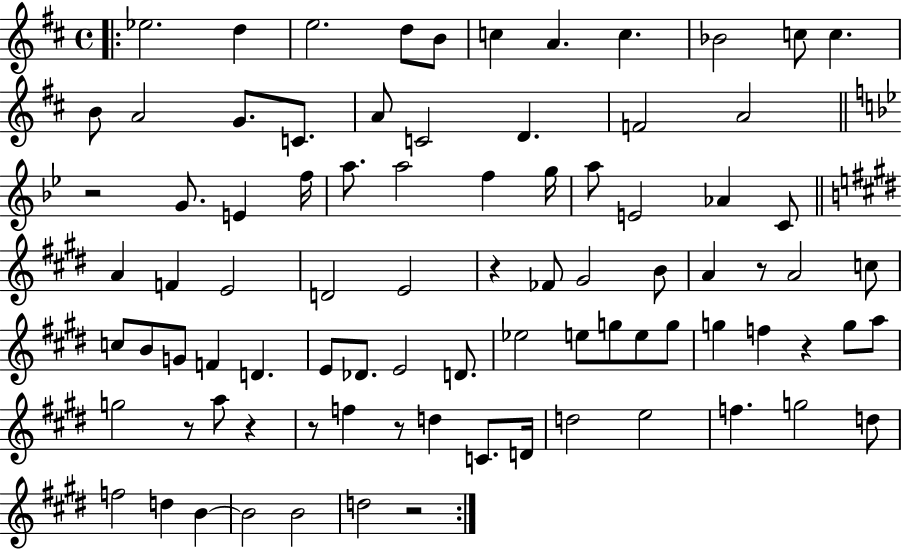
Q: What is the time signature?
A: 4/4